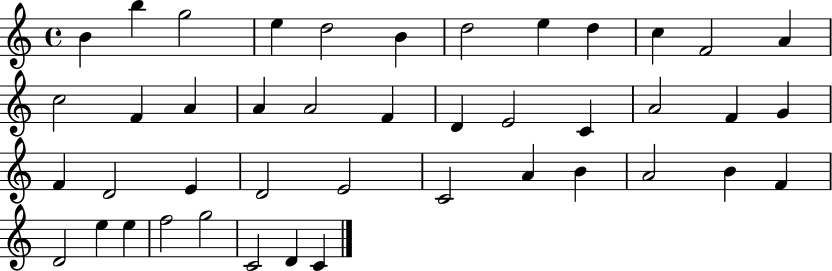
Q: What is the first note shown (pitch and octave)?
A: B4